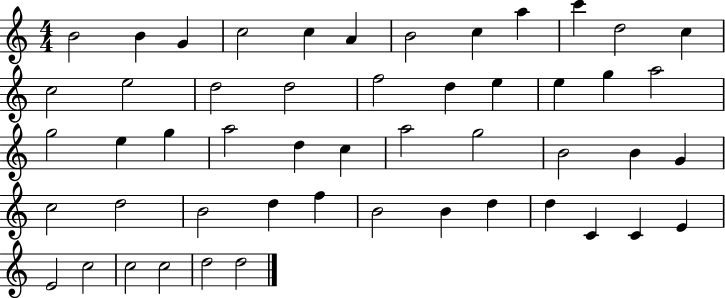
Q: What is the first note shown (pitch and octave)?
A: B4